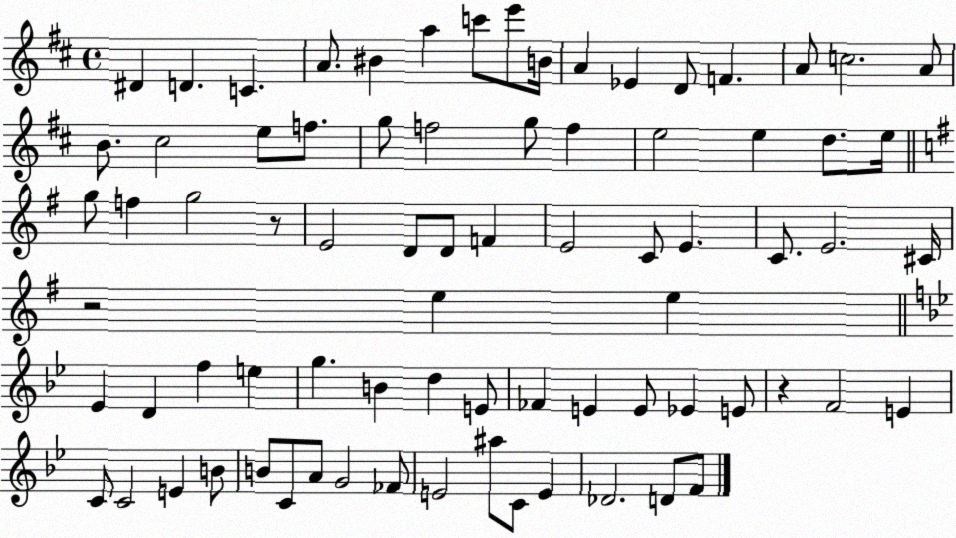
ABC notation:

X:1
T:
M:C
L:1/8
K:D
^D2 =D3 =C3 | A3/2 ^B2 a2 =c' e' =B/2 | A2 _E2 D =F3 | A =c6 A |
B3/2 c4 e =f3/2 | g =f4 g =f2 | e4 e2 d3/2 e/2 ||
K:G
g =f2 g4 z | E4 D D =F2 | E4 C E3 | C3/2 E6 ^C/2 |
z4 e2 e2 ||
K:Gm
E2 D2 f2 =e2 | g3 =B2 d2 =E | _F2 =E2 =E _E2 =E | z2 F4 =E2 |
C C4 =E2 =B | =B C A G4 _F | =E4 ^a C =E2 | _D6 =D F |]